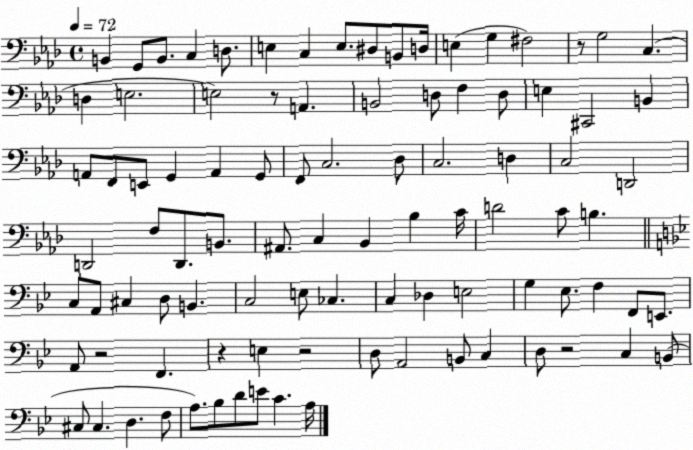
X:1
T:
M:C
L:1/8
Q:1/4=72
K:Ab clef=bass
=B,,2 G,, =B,,3/2 C,2 =D,3/2 | =E,2 C,2 =E,3/2 ^D, =B,, =D,/2 | (=E,2 G,2 ^F,4) | z G,4 (C,3 |
=D,2 =E,6 | =E,4) z =A,,3 | =B,,4 =D, F,2 =D, | =E,2 ^C,,4 =B,,2 |
=A,, F,, =E,, G,,2 =A,,2 G,, | F,, C,6 D, | C,6 =D,2 | C,4 =D,,4 |
=D,,4 F, =D,,3/2 =B,,3/2 | ^A,,3/2 C,2 B,,2 B,2 C/2 | =D4 C =B,3 ||
K:Gm clef=bass
C, A,, ^C,2 D, =B,,3 | C,4 =E, _C,3 | C,2 _D,2 =E,4 | G,2 E,3/2 F,2 F,, =E,,3/2 |
A,, z4 F,,3 | z2 =E,2 z4 | D, A,,4 =B,, C,2 | D, z4 C,2 (=B,, |
^C, ^C,3 D,3 F, | A,3/2) B, D =E C3 A,/2 |]